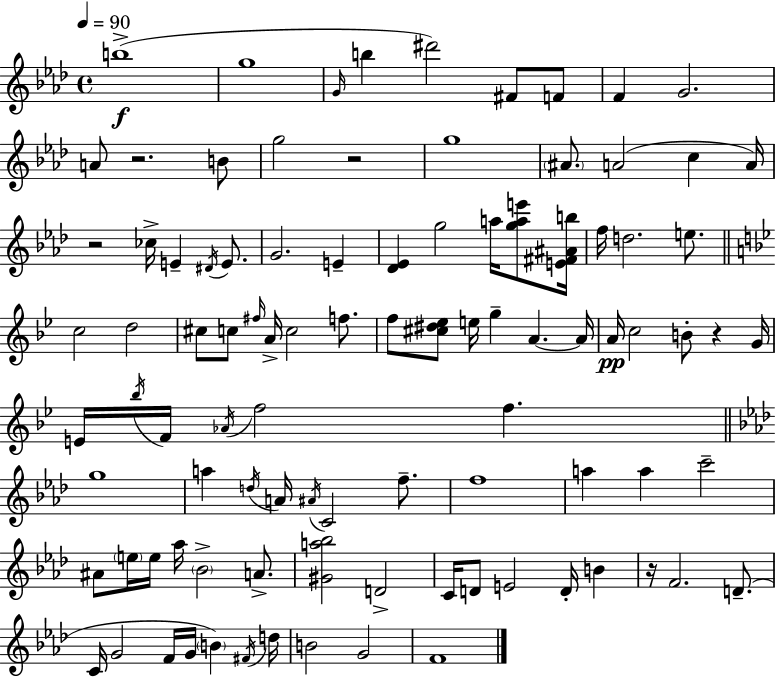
X:1
T:
M:C
L:1/8
Q:1/4=90
K:Ab
(!f!!accent!=b8 | g8 | {G/2} =b2 ^d'4) ^F =F | F2 G6 |
=A z6 =B | g4 z4 | g8 | ^A3/2 (=A4 c2 =A/2) |
z4 !accent!_c/2 !tenuto!=E2 {/^D/2} =E3/2 | G6 !tenuto!=E2 | [DE]2 g4 =a/2 [g=a=e'] [=E^F^A=b]/2 | f/2 =d6 =e3/2 ||
K:Gm
c4 d4 | ^c =c {^f/2} !accent!A/2 =c4 =f3/2 | f [^c^de] =e/2 !tenuto!g2 A3- A/2 | !pp!A/2 c4 .=B z2 G/2 |
=E/2 {/b/2} F/2 {/_A/2} f4 f3 ||
K:Ab
g8 | =a2 {/=d/2} =A/2 {/^A/2} C4 !tenuto!f3/2 | f8 | =a2 =a2 !tenuto!c'4 |
^A =e/2 =e/2 _a/2 !accent!B4 !accent!=A3/2 | [^G=ab]4 !accent!=D4 | C/2 =D =E4 .=D/2 =B2 | z/2 F6 (!tenuto!=D3/2 |
C/2 G4 F/2 G/2 =B2) {/^F/2} =d/2 | =B4 G4 | F8 |]